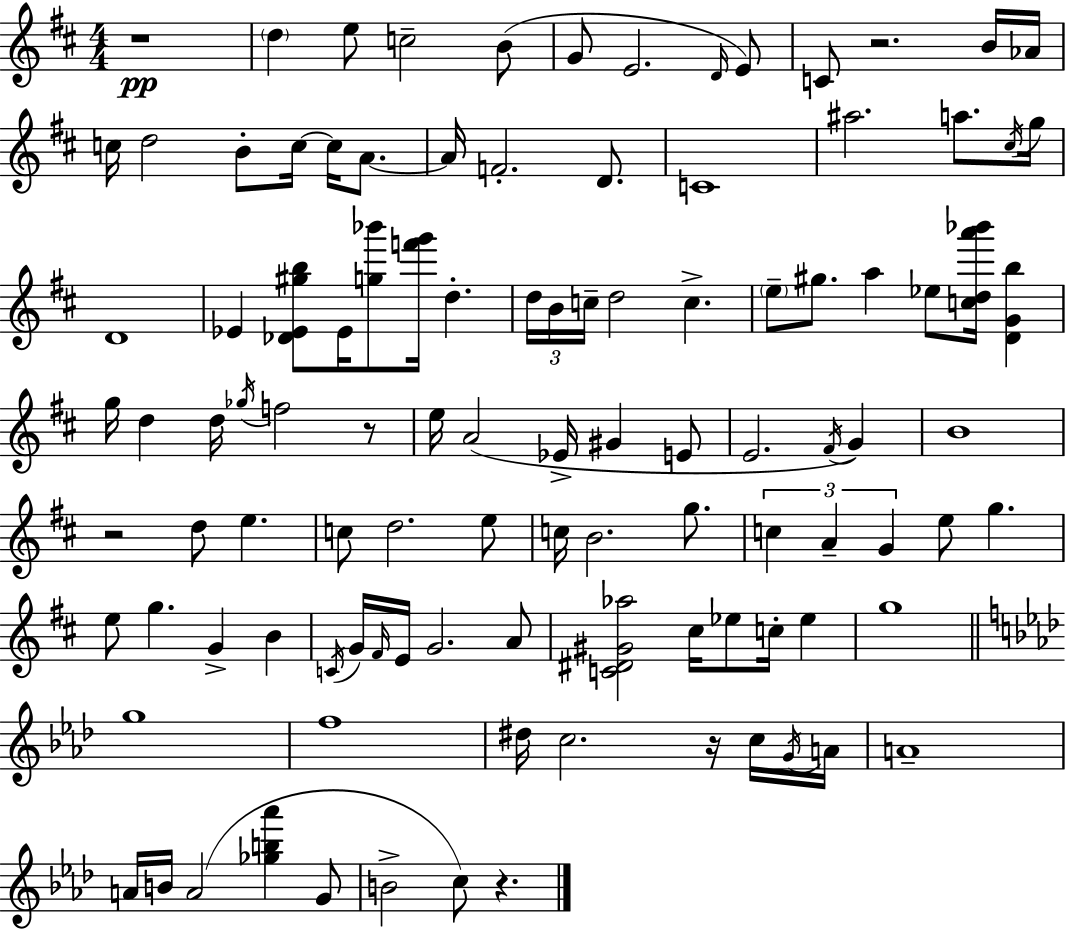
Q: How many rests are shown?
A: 6